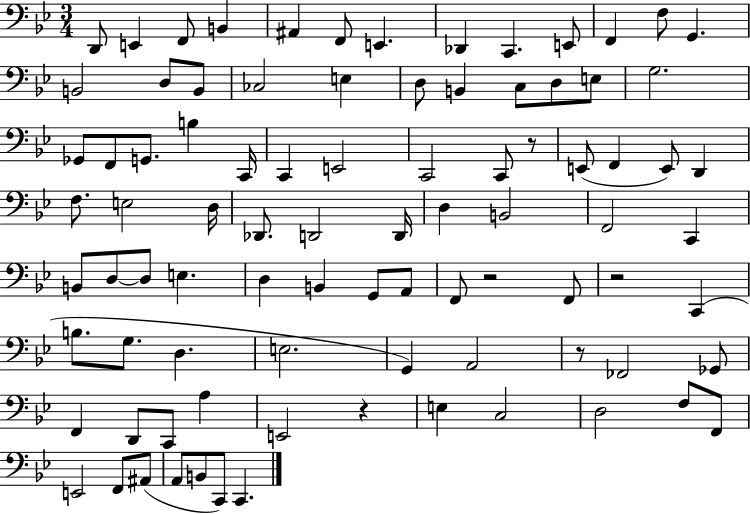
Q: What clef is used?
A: bass